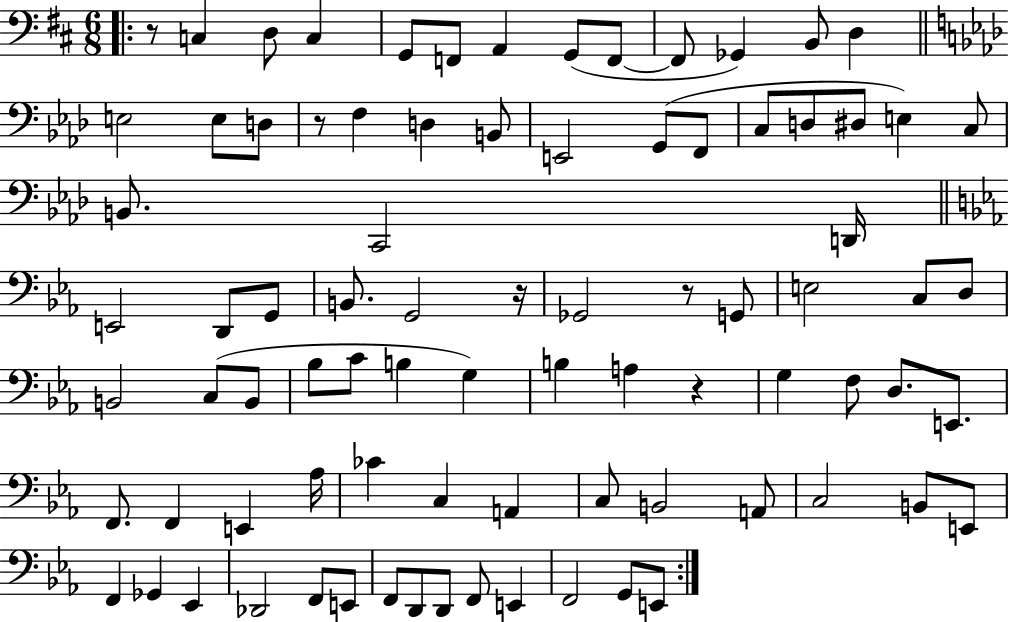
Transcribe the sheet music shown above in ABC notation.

X:1
T:
M:6/8
L:1/8
K:D clef=bass
|: z =C,2 D, =C,2 | G,, =F,, A,,2 (G,, =F,,- | =F,, _G,,2) B,, D,2 ||
K:Fm clef=bass
=E,4 =E, =D, | z F,2 =D,2 =B,, | =E,,4 (G,, F,, | C, =D, ^D, =E,2) C, |
=B,,3/2 C,,4 =D,,/2 ||
K:Eb clef=bass
=E,,4 D,, G,, | =B,,3/2 G,,4 z/2 | _G,,4 z =G,, | =E,4 C, D, |
=B,,4 (C, =B,, | B, C =B,2 G,2) | =B,2 =A,2 z2 | G,2 F, D,3/2 =E,,3/2 |
F,,3/2 F,,2 =E,,2 A,/2 | _C2 =C,2 =A,,2 | C, =B,,4 =A,, | C,4 =B,, =E,, |
F,,2 _G,,2 E,,2 | _D,,4 F,, =E,, | F,, D,, D,, F,, =E,,2 | F,,4 G,, =E,, :|